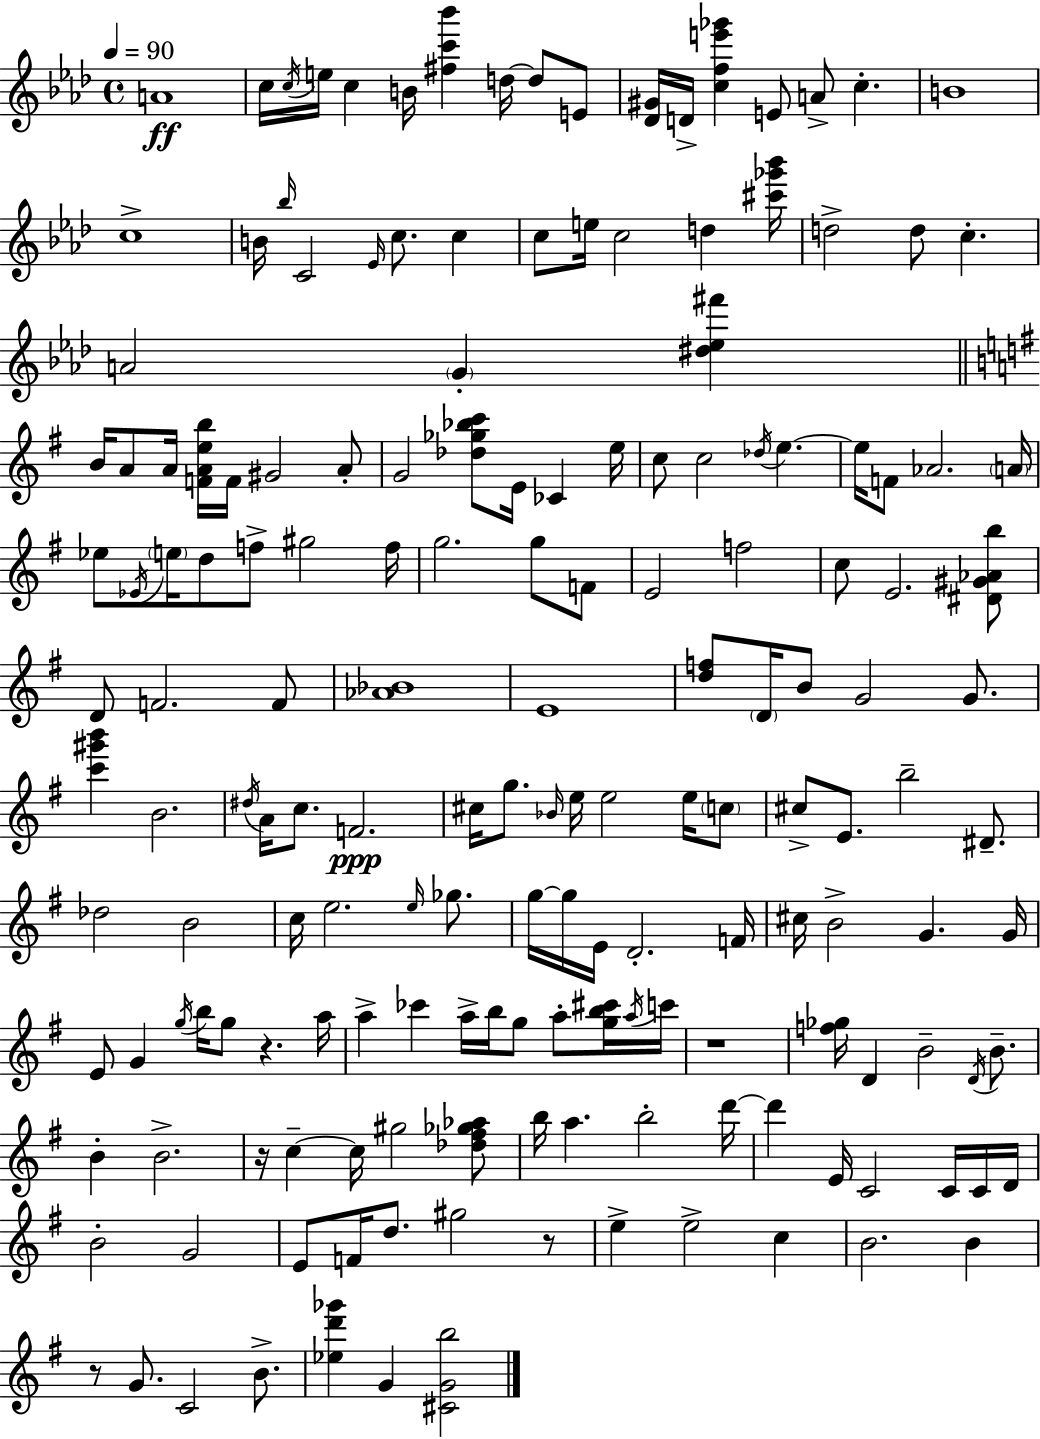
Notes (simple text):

A4/w C5/s {C5/s} E5/s C5/q B4/s [F#5,C6,Bb6]/q D5/s D5/e E4/e [Db4,G#4]/s D4/s [C5,F5,E6,Gb6]/q E4/e A4/e C5/q. B4/w C5/w B4/s {Bb5/s} C4/h {Eb4/s} C5/e. C5/q C5/e E5/s C5/h D5/q [C#6,Gb6,Bb6]/s D5/h D5/e C5/q. A4/h G4/q [D#5,Eb5,F#6]/q B4/s A4/e A4/s [F4,A4,E5,B5]/s F4/s G#4/h A4/e G4/h [Db5,Gb5,Bb5,C6]/e E4/s Cb4/q E5/s C5/e C5/h {Db5/s} E5/q. E5/s F4/e Ab4/h. A4/s Eb5/e {Eb4/s} E5/s D5/e F5/e G#5/h F5/s G5/h. G5/e F4/e E4/h F5/h C5/e E4/h. [D#4,G#4,Ab4,B5]/e D4/e F4/h. F4/e [Ab4,Bb4]/w E4/w [D5,F5]/e D4/s B4/e G4/h G4/e. [C6,G#6,B6]/q B4/h. {D#5/s} A4/s C5/e. F4/h. C#5/s G5/e. {Bb4/s} E5/s E5/h E5/s C5/e C#5/e E4/e. B5/h D#4/e. Db5/h B4/h C5/s E5/h. {E5/s} Gb5/e. G5/s G5/s E4/s D4/h. F4/s C#5/s B4/h G4/q. G4/s E4/e G4/q {G5/s} B5/s G5/e R/q. A5/s A5/q Cb6/q A5/s B5/s G5/e A5/e [G5,B5,C#6]/s {A5/s} C6/s R/w [F5,Gb5]/s D4/q B4/h {D4/s} B4/e. B4/q B4/h. R/s C5/q C5/s G#5/h [Db5,F#5,Gb5,Ab5]/e B5/s A5/q. B5/h D6/s D6/q E4/s C4/h C4/s C4/s D4/s B4/h G4/h E4/e F4/s D5/e. G#5/h R/e E5/q E5/h C5/q B4/h. B4/q R/e G4/e. C4/h B4/e. [Eb5,D6,Gb6]/q G4/q [C#4,G4,B5]/h